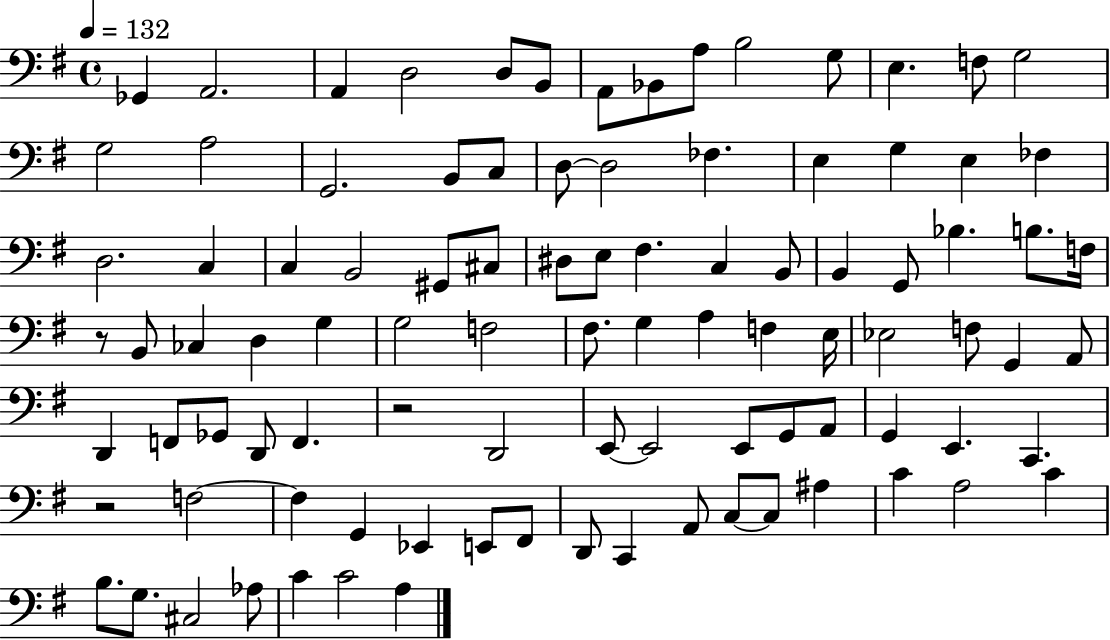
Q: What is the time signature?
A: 4/4